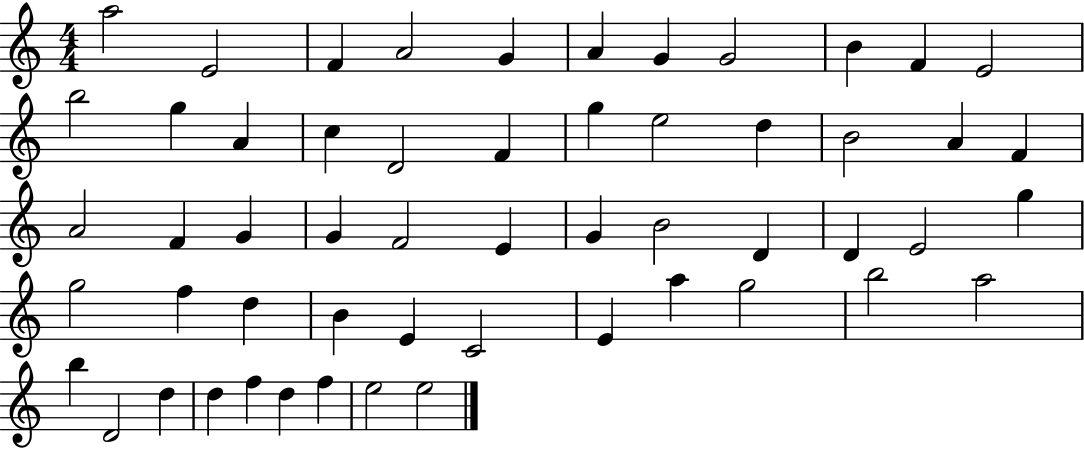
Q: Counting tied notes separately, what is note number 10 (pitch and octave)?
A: F4